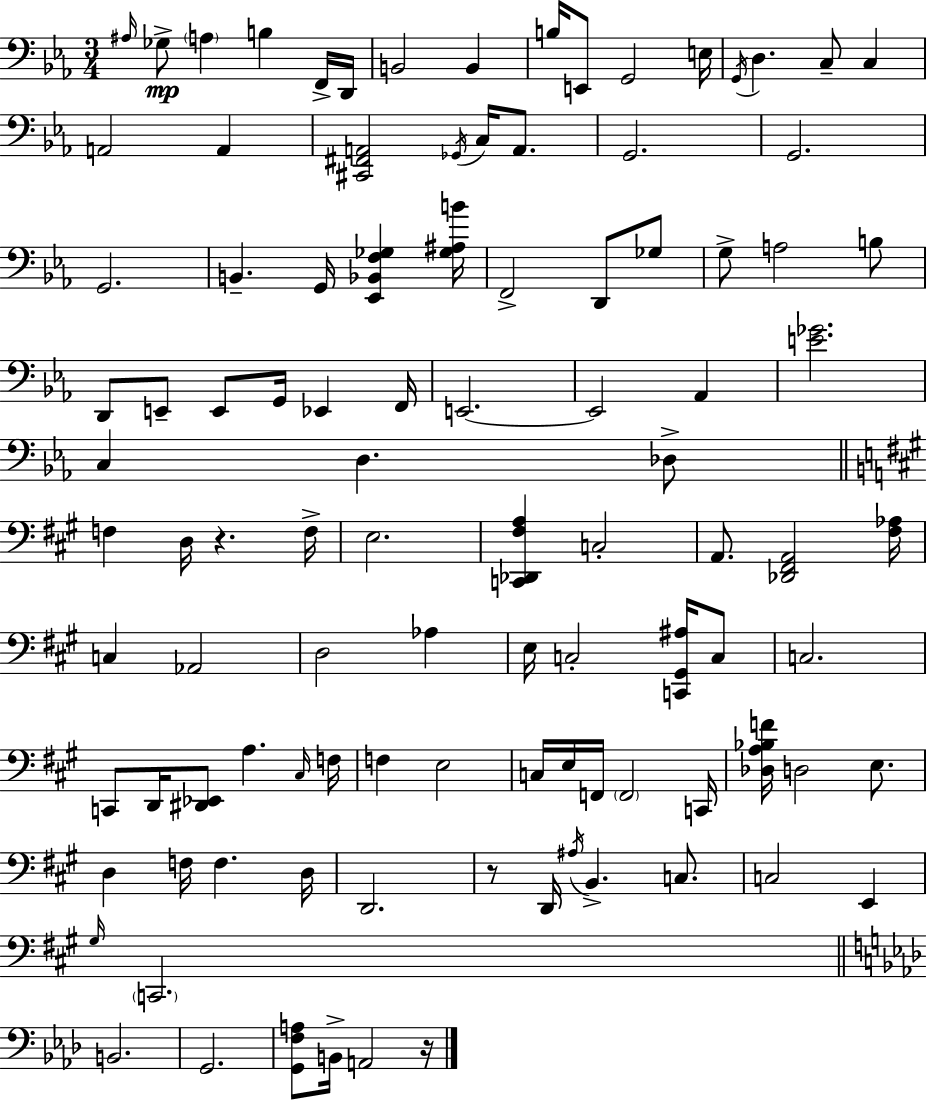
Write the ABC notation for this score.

X:1
T:
M:3/4
L:1/8
K:Eb clef=bass
{^A,/2} !mp!!accent!_G, =A,2 =B,2 !accent!F,,/2 D,,/2 | =B,,4 =B,,2 | =B,/2 =E,, G,,4 =E,/2 | {/G,,/2} D,3 !tenuto!C, C,2 |
=A,,4 =A,,2 | [^C,,^F,,=A,,]4 {/_G,,/2} =C,/2 =A,,3/2 | G,,6 | G,,6 |
G,,6 | !tenuto!=B,,3 G,,/2 [E,,_B,,F,_G,]2 [_G,^A,=B]/2 | !accent!F,,4 D,, _G, | !accent!G, =A,4 =B, |
D,, !tenuto!=E,, =E,, G,,/2 _E,,2 F,,/2 | =E,,6- | =E,,4 A,,2 | [=E_G]6 |
C,2 D,3 !accent!_D, ||
K:A clef=bass
=F,2 D,/2 z3 !accent!=F,/2 | E,6 | [=C,,_D,,F,A,]2 .=C,4 | A,,3/2 [_D,,F,,A,,]4 [F,_A,]/2 |
=C,2 _A,,4 | D,4 _A,2 | E,/2 .=C,4 [=C,,G,,^A,]/2 =C, | =C,6 |
=C,, D,,/2 [^D,,_E,,] A,3 {^C,/2} =F,/2 | =F,2 E,4 | =C,/2 E,/2 =F,,/2 =F,,4 =C,,/2 | [_D,A,_B,=F]/2 =D,4 E,3/2 |
D,2 =F,/2 =F,3 D,/2 | D,,6 | z D,,/2 {/^A,/2} !accent!B,,3 =C,3/2 | =C,4 E,,2 |
{G,/2} =C,,6 ||
K:Fm clef=bass
=B,,6 | G,,6 | [G,,F,=A,] !accent!=B,,/2 =A,,4 z/2 |]